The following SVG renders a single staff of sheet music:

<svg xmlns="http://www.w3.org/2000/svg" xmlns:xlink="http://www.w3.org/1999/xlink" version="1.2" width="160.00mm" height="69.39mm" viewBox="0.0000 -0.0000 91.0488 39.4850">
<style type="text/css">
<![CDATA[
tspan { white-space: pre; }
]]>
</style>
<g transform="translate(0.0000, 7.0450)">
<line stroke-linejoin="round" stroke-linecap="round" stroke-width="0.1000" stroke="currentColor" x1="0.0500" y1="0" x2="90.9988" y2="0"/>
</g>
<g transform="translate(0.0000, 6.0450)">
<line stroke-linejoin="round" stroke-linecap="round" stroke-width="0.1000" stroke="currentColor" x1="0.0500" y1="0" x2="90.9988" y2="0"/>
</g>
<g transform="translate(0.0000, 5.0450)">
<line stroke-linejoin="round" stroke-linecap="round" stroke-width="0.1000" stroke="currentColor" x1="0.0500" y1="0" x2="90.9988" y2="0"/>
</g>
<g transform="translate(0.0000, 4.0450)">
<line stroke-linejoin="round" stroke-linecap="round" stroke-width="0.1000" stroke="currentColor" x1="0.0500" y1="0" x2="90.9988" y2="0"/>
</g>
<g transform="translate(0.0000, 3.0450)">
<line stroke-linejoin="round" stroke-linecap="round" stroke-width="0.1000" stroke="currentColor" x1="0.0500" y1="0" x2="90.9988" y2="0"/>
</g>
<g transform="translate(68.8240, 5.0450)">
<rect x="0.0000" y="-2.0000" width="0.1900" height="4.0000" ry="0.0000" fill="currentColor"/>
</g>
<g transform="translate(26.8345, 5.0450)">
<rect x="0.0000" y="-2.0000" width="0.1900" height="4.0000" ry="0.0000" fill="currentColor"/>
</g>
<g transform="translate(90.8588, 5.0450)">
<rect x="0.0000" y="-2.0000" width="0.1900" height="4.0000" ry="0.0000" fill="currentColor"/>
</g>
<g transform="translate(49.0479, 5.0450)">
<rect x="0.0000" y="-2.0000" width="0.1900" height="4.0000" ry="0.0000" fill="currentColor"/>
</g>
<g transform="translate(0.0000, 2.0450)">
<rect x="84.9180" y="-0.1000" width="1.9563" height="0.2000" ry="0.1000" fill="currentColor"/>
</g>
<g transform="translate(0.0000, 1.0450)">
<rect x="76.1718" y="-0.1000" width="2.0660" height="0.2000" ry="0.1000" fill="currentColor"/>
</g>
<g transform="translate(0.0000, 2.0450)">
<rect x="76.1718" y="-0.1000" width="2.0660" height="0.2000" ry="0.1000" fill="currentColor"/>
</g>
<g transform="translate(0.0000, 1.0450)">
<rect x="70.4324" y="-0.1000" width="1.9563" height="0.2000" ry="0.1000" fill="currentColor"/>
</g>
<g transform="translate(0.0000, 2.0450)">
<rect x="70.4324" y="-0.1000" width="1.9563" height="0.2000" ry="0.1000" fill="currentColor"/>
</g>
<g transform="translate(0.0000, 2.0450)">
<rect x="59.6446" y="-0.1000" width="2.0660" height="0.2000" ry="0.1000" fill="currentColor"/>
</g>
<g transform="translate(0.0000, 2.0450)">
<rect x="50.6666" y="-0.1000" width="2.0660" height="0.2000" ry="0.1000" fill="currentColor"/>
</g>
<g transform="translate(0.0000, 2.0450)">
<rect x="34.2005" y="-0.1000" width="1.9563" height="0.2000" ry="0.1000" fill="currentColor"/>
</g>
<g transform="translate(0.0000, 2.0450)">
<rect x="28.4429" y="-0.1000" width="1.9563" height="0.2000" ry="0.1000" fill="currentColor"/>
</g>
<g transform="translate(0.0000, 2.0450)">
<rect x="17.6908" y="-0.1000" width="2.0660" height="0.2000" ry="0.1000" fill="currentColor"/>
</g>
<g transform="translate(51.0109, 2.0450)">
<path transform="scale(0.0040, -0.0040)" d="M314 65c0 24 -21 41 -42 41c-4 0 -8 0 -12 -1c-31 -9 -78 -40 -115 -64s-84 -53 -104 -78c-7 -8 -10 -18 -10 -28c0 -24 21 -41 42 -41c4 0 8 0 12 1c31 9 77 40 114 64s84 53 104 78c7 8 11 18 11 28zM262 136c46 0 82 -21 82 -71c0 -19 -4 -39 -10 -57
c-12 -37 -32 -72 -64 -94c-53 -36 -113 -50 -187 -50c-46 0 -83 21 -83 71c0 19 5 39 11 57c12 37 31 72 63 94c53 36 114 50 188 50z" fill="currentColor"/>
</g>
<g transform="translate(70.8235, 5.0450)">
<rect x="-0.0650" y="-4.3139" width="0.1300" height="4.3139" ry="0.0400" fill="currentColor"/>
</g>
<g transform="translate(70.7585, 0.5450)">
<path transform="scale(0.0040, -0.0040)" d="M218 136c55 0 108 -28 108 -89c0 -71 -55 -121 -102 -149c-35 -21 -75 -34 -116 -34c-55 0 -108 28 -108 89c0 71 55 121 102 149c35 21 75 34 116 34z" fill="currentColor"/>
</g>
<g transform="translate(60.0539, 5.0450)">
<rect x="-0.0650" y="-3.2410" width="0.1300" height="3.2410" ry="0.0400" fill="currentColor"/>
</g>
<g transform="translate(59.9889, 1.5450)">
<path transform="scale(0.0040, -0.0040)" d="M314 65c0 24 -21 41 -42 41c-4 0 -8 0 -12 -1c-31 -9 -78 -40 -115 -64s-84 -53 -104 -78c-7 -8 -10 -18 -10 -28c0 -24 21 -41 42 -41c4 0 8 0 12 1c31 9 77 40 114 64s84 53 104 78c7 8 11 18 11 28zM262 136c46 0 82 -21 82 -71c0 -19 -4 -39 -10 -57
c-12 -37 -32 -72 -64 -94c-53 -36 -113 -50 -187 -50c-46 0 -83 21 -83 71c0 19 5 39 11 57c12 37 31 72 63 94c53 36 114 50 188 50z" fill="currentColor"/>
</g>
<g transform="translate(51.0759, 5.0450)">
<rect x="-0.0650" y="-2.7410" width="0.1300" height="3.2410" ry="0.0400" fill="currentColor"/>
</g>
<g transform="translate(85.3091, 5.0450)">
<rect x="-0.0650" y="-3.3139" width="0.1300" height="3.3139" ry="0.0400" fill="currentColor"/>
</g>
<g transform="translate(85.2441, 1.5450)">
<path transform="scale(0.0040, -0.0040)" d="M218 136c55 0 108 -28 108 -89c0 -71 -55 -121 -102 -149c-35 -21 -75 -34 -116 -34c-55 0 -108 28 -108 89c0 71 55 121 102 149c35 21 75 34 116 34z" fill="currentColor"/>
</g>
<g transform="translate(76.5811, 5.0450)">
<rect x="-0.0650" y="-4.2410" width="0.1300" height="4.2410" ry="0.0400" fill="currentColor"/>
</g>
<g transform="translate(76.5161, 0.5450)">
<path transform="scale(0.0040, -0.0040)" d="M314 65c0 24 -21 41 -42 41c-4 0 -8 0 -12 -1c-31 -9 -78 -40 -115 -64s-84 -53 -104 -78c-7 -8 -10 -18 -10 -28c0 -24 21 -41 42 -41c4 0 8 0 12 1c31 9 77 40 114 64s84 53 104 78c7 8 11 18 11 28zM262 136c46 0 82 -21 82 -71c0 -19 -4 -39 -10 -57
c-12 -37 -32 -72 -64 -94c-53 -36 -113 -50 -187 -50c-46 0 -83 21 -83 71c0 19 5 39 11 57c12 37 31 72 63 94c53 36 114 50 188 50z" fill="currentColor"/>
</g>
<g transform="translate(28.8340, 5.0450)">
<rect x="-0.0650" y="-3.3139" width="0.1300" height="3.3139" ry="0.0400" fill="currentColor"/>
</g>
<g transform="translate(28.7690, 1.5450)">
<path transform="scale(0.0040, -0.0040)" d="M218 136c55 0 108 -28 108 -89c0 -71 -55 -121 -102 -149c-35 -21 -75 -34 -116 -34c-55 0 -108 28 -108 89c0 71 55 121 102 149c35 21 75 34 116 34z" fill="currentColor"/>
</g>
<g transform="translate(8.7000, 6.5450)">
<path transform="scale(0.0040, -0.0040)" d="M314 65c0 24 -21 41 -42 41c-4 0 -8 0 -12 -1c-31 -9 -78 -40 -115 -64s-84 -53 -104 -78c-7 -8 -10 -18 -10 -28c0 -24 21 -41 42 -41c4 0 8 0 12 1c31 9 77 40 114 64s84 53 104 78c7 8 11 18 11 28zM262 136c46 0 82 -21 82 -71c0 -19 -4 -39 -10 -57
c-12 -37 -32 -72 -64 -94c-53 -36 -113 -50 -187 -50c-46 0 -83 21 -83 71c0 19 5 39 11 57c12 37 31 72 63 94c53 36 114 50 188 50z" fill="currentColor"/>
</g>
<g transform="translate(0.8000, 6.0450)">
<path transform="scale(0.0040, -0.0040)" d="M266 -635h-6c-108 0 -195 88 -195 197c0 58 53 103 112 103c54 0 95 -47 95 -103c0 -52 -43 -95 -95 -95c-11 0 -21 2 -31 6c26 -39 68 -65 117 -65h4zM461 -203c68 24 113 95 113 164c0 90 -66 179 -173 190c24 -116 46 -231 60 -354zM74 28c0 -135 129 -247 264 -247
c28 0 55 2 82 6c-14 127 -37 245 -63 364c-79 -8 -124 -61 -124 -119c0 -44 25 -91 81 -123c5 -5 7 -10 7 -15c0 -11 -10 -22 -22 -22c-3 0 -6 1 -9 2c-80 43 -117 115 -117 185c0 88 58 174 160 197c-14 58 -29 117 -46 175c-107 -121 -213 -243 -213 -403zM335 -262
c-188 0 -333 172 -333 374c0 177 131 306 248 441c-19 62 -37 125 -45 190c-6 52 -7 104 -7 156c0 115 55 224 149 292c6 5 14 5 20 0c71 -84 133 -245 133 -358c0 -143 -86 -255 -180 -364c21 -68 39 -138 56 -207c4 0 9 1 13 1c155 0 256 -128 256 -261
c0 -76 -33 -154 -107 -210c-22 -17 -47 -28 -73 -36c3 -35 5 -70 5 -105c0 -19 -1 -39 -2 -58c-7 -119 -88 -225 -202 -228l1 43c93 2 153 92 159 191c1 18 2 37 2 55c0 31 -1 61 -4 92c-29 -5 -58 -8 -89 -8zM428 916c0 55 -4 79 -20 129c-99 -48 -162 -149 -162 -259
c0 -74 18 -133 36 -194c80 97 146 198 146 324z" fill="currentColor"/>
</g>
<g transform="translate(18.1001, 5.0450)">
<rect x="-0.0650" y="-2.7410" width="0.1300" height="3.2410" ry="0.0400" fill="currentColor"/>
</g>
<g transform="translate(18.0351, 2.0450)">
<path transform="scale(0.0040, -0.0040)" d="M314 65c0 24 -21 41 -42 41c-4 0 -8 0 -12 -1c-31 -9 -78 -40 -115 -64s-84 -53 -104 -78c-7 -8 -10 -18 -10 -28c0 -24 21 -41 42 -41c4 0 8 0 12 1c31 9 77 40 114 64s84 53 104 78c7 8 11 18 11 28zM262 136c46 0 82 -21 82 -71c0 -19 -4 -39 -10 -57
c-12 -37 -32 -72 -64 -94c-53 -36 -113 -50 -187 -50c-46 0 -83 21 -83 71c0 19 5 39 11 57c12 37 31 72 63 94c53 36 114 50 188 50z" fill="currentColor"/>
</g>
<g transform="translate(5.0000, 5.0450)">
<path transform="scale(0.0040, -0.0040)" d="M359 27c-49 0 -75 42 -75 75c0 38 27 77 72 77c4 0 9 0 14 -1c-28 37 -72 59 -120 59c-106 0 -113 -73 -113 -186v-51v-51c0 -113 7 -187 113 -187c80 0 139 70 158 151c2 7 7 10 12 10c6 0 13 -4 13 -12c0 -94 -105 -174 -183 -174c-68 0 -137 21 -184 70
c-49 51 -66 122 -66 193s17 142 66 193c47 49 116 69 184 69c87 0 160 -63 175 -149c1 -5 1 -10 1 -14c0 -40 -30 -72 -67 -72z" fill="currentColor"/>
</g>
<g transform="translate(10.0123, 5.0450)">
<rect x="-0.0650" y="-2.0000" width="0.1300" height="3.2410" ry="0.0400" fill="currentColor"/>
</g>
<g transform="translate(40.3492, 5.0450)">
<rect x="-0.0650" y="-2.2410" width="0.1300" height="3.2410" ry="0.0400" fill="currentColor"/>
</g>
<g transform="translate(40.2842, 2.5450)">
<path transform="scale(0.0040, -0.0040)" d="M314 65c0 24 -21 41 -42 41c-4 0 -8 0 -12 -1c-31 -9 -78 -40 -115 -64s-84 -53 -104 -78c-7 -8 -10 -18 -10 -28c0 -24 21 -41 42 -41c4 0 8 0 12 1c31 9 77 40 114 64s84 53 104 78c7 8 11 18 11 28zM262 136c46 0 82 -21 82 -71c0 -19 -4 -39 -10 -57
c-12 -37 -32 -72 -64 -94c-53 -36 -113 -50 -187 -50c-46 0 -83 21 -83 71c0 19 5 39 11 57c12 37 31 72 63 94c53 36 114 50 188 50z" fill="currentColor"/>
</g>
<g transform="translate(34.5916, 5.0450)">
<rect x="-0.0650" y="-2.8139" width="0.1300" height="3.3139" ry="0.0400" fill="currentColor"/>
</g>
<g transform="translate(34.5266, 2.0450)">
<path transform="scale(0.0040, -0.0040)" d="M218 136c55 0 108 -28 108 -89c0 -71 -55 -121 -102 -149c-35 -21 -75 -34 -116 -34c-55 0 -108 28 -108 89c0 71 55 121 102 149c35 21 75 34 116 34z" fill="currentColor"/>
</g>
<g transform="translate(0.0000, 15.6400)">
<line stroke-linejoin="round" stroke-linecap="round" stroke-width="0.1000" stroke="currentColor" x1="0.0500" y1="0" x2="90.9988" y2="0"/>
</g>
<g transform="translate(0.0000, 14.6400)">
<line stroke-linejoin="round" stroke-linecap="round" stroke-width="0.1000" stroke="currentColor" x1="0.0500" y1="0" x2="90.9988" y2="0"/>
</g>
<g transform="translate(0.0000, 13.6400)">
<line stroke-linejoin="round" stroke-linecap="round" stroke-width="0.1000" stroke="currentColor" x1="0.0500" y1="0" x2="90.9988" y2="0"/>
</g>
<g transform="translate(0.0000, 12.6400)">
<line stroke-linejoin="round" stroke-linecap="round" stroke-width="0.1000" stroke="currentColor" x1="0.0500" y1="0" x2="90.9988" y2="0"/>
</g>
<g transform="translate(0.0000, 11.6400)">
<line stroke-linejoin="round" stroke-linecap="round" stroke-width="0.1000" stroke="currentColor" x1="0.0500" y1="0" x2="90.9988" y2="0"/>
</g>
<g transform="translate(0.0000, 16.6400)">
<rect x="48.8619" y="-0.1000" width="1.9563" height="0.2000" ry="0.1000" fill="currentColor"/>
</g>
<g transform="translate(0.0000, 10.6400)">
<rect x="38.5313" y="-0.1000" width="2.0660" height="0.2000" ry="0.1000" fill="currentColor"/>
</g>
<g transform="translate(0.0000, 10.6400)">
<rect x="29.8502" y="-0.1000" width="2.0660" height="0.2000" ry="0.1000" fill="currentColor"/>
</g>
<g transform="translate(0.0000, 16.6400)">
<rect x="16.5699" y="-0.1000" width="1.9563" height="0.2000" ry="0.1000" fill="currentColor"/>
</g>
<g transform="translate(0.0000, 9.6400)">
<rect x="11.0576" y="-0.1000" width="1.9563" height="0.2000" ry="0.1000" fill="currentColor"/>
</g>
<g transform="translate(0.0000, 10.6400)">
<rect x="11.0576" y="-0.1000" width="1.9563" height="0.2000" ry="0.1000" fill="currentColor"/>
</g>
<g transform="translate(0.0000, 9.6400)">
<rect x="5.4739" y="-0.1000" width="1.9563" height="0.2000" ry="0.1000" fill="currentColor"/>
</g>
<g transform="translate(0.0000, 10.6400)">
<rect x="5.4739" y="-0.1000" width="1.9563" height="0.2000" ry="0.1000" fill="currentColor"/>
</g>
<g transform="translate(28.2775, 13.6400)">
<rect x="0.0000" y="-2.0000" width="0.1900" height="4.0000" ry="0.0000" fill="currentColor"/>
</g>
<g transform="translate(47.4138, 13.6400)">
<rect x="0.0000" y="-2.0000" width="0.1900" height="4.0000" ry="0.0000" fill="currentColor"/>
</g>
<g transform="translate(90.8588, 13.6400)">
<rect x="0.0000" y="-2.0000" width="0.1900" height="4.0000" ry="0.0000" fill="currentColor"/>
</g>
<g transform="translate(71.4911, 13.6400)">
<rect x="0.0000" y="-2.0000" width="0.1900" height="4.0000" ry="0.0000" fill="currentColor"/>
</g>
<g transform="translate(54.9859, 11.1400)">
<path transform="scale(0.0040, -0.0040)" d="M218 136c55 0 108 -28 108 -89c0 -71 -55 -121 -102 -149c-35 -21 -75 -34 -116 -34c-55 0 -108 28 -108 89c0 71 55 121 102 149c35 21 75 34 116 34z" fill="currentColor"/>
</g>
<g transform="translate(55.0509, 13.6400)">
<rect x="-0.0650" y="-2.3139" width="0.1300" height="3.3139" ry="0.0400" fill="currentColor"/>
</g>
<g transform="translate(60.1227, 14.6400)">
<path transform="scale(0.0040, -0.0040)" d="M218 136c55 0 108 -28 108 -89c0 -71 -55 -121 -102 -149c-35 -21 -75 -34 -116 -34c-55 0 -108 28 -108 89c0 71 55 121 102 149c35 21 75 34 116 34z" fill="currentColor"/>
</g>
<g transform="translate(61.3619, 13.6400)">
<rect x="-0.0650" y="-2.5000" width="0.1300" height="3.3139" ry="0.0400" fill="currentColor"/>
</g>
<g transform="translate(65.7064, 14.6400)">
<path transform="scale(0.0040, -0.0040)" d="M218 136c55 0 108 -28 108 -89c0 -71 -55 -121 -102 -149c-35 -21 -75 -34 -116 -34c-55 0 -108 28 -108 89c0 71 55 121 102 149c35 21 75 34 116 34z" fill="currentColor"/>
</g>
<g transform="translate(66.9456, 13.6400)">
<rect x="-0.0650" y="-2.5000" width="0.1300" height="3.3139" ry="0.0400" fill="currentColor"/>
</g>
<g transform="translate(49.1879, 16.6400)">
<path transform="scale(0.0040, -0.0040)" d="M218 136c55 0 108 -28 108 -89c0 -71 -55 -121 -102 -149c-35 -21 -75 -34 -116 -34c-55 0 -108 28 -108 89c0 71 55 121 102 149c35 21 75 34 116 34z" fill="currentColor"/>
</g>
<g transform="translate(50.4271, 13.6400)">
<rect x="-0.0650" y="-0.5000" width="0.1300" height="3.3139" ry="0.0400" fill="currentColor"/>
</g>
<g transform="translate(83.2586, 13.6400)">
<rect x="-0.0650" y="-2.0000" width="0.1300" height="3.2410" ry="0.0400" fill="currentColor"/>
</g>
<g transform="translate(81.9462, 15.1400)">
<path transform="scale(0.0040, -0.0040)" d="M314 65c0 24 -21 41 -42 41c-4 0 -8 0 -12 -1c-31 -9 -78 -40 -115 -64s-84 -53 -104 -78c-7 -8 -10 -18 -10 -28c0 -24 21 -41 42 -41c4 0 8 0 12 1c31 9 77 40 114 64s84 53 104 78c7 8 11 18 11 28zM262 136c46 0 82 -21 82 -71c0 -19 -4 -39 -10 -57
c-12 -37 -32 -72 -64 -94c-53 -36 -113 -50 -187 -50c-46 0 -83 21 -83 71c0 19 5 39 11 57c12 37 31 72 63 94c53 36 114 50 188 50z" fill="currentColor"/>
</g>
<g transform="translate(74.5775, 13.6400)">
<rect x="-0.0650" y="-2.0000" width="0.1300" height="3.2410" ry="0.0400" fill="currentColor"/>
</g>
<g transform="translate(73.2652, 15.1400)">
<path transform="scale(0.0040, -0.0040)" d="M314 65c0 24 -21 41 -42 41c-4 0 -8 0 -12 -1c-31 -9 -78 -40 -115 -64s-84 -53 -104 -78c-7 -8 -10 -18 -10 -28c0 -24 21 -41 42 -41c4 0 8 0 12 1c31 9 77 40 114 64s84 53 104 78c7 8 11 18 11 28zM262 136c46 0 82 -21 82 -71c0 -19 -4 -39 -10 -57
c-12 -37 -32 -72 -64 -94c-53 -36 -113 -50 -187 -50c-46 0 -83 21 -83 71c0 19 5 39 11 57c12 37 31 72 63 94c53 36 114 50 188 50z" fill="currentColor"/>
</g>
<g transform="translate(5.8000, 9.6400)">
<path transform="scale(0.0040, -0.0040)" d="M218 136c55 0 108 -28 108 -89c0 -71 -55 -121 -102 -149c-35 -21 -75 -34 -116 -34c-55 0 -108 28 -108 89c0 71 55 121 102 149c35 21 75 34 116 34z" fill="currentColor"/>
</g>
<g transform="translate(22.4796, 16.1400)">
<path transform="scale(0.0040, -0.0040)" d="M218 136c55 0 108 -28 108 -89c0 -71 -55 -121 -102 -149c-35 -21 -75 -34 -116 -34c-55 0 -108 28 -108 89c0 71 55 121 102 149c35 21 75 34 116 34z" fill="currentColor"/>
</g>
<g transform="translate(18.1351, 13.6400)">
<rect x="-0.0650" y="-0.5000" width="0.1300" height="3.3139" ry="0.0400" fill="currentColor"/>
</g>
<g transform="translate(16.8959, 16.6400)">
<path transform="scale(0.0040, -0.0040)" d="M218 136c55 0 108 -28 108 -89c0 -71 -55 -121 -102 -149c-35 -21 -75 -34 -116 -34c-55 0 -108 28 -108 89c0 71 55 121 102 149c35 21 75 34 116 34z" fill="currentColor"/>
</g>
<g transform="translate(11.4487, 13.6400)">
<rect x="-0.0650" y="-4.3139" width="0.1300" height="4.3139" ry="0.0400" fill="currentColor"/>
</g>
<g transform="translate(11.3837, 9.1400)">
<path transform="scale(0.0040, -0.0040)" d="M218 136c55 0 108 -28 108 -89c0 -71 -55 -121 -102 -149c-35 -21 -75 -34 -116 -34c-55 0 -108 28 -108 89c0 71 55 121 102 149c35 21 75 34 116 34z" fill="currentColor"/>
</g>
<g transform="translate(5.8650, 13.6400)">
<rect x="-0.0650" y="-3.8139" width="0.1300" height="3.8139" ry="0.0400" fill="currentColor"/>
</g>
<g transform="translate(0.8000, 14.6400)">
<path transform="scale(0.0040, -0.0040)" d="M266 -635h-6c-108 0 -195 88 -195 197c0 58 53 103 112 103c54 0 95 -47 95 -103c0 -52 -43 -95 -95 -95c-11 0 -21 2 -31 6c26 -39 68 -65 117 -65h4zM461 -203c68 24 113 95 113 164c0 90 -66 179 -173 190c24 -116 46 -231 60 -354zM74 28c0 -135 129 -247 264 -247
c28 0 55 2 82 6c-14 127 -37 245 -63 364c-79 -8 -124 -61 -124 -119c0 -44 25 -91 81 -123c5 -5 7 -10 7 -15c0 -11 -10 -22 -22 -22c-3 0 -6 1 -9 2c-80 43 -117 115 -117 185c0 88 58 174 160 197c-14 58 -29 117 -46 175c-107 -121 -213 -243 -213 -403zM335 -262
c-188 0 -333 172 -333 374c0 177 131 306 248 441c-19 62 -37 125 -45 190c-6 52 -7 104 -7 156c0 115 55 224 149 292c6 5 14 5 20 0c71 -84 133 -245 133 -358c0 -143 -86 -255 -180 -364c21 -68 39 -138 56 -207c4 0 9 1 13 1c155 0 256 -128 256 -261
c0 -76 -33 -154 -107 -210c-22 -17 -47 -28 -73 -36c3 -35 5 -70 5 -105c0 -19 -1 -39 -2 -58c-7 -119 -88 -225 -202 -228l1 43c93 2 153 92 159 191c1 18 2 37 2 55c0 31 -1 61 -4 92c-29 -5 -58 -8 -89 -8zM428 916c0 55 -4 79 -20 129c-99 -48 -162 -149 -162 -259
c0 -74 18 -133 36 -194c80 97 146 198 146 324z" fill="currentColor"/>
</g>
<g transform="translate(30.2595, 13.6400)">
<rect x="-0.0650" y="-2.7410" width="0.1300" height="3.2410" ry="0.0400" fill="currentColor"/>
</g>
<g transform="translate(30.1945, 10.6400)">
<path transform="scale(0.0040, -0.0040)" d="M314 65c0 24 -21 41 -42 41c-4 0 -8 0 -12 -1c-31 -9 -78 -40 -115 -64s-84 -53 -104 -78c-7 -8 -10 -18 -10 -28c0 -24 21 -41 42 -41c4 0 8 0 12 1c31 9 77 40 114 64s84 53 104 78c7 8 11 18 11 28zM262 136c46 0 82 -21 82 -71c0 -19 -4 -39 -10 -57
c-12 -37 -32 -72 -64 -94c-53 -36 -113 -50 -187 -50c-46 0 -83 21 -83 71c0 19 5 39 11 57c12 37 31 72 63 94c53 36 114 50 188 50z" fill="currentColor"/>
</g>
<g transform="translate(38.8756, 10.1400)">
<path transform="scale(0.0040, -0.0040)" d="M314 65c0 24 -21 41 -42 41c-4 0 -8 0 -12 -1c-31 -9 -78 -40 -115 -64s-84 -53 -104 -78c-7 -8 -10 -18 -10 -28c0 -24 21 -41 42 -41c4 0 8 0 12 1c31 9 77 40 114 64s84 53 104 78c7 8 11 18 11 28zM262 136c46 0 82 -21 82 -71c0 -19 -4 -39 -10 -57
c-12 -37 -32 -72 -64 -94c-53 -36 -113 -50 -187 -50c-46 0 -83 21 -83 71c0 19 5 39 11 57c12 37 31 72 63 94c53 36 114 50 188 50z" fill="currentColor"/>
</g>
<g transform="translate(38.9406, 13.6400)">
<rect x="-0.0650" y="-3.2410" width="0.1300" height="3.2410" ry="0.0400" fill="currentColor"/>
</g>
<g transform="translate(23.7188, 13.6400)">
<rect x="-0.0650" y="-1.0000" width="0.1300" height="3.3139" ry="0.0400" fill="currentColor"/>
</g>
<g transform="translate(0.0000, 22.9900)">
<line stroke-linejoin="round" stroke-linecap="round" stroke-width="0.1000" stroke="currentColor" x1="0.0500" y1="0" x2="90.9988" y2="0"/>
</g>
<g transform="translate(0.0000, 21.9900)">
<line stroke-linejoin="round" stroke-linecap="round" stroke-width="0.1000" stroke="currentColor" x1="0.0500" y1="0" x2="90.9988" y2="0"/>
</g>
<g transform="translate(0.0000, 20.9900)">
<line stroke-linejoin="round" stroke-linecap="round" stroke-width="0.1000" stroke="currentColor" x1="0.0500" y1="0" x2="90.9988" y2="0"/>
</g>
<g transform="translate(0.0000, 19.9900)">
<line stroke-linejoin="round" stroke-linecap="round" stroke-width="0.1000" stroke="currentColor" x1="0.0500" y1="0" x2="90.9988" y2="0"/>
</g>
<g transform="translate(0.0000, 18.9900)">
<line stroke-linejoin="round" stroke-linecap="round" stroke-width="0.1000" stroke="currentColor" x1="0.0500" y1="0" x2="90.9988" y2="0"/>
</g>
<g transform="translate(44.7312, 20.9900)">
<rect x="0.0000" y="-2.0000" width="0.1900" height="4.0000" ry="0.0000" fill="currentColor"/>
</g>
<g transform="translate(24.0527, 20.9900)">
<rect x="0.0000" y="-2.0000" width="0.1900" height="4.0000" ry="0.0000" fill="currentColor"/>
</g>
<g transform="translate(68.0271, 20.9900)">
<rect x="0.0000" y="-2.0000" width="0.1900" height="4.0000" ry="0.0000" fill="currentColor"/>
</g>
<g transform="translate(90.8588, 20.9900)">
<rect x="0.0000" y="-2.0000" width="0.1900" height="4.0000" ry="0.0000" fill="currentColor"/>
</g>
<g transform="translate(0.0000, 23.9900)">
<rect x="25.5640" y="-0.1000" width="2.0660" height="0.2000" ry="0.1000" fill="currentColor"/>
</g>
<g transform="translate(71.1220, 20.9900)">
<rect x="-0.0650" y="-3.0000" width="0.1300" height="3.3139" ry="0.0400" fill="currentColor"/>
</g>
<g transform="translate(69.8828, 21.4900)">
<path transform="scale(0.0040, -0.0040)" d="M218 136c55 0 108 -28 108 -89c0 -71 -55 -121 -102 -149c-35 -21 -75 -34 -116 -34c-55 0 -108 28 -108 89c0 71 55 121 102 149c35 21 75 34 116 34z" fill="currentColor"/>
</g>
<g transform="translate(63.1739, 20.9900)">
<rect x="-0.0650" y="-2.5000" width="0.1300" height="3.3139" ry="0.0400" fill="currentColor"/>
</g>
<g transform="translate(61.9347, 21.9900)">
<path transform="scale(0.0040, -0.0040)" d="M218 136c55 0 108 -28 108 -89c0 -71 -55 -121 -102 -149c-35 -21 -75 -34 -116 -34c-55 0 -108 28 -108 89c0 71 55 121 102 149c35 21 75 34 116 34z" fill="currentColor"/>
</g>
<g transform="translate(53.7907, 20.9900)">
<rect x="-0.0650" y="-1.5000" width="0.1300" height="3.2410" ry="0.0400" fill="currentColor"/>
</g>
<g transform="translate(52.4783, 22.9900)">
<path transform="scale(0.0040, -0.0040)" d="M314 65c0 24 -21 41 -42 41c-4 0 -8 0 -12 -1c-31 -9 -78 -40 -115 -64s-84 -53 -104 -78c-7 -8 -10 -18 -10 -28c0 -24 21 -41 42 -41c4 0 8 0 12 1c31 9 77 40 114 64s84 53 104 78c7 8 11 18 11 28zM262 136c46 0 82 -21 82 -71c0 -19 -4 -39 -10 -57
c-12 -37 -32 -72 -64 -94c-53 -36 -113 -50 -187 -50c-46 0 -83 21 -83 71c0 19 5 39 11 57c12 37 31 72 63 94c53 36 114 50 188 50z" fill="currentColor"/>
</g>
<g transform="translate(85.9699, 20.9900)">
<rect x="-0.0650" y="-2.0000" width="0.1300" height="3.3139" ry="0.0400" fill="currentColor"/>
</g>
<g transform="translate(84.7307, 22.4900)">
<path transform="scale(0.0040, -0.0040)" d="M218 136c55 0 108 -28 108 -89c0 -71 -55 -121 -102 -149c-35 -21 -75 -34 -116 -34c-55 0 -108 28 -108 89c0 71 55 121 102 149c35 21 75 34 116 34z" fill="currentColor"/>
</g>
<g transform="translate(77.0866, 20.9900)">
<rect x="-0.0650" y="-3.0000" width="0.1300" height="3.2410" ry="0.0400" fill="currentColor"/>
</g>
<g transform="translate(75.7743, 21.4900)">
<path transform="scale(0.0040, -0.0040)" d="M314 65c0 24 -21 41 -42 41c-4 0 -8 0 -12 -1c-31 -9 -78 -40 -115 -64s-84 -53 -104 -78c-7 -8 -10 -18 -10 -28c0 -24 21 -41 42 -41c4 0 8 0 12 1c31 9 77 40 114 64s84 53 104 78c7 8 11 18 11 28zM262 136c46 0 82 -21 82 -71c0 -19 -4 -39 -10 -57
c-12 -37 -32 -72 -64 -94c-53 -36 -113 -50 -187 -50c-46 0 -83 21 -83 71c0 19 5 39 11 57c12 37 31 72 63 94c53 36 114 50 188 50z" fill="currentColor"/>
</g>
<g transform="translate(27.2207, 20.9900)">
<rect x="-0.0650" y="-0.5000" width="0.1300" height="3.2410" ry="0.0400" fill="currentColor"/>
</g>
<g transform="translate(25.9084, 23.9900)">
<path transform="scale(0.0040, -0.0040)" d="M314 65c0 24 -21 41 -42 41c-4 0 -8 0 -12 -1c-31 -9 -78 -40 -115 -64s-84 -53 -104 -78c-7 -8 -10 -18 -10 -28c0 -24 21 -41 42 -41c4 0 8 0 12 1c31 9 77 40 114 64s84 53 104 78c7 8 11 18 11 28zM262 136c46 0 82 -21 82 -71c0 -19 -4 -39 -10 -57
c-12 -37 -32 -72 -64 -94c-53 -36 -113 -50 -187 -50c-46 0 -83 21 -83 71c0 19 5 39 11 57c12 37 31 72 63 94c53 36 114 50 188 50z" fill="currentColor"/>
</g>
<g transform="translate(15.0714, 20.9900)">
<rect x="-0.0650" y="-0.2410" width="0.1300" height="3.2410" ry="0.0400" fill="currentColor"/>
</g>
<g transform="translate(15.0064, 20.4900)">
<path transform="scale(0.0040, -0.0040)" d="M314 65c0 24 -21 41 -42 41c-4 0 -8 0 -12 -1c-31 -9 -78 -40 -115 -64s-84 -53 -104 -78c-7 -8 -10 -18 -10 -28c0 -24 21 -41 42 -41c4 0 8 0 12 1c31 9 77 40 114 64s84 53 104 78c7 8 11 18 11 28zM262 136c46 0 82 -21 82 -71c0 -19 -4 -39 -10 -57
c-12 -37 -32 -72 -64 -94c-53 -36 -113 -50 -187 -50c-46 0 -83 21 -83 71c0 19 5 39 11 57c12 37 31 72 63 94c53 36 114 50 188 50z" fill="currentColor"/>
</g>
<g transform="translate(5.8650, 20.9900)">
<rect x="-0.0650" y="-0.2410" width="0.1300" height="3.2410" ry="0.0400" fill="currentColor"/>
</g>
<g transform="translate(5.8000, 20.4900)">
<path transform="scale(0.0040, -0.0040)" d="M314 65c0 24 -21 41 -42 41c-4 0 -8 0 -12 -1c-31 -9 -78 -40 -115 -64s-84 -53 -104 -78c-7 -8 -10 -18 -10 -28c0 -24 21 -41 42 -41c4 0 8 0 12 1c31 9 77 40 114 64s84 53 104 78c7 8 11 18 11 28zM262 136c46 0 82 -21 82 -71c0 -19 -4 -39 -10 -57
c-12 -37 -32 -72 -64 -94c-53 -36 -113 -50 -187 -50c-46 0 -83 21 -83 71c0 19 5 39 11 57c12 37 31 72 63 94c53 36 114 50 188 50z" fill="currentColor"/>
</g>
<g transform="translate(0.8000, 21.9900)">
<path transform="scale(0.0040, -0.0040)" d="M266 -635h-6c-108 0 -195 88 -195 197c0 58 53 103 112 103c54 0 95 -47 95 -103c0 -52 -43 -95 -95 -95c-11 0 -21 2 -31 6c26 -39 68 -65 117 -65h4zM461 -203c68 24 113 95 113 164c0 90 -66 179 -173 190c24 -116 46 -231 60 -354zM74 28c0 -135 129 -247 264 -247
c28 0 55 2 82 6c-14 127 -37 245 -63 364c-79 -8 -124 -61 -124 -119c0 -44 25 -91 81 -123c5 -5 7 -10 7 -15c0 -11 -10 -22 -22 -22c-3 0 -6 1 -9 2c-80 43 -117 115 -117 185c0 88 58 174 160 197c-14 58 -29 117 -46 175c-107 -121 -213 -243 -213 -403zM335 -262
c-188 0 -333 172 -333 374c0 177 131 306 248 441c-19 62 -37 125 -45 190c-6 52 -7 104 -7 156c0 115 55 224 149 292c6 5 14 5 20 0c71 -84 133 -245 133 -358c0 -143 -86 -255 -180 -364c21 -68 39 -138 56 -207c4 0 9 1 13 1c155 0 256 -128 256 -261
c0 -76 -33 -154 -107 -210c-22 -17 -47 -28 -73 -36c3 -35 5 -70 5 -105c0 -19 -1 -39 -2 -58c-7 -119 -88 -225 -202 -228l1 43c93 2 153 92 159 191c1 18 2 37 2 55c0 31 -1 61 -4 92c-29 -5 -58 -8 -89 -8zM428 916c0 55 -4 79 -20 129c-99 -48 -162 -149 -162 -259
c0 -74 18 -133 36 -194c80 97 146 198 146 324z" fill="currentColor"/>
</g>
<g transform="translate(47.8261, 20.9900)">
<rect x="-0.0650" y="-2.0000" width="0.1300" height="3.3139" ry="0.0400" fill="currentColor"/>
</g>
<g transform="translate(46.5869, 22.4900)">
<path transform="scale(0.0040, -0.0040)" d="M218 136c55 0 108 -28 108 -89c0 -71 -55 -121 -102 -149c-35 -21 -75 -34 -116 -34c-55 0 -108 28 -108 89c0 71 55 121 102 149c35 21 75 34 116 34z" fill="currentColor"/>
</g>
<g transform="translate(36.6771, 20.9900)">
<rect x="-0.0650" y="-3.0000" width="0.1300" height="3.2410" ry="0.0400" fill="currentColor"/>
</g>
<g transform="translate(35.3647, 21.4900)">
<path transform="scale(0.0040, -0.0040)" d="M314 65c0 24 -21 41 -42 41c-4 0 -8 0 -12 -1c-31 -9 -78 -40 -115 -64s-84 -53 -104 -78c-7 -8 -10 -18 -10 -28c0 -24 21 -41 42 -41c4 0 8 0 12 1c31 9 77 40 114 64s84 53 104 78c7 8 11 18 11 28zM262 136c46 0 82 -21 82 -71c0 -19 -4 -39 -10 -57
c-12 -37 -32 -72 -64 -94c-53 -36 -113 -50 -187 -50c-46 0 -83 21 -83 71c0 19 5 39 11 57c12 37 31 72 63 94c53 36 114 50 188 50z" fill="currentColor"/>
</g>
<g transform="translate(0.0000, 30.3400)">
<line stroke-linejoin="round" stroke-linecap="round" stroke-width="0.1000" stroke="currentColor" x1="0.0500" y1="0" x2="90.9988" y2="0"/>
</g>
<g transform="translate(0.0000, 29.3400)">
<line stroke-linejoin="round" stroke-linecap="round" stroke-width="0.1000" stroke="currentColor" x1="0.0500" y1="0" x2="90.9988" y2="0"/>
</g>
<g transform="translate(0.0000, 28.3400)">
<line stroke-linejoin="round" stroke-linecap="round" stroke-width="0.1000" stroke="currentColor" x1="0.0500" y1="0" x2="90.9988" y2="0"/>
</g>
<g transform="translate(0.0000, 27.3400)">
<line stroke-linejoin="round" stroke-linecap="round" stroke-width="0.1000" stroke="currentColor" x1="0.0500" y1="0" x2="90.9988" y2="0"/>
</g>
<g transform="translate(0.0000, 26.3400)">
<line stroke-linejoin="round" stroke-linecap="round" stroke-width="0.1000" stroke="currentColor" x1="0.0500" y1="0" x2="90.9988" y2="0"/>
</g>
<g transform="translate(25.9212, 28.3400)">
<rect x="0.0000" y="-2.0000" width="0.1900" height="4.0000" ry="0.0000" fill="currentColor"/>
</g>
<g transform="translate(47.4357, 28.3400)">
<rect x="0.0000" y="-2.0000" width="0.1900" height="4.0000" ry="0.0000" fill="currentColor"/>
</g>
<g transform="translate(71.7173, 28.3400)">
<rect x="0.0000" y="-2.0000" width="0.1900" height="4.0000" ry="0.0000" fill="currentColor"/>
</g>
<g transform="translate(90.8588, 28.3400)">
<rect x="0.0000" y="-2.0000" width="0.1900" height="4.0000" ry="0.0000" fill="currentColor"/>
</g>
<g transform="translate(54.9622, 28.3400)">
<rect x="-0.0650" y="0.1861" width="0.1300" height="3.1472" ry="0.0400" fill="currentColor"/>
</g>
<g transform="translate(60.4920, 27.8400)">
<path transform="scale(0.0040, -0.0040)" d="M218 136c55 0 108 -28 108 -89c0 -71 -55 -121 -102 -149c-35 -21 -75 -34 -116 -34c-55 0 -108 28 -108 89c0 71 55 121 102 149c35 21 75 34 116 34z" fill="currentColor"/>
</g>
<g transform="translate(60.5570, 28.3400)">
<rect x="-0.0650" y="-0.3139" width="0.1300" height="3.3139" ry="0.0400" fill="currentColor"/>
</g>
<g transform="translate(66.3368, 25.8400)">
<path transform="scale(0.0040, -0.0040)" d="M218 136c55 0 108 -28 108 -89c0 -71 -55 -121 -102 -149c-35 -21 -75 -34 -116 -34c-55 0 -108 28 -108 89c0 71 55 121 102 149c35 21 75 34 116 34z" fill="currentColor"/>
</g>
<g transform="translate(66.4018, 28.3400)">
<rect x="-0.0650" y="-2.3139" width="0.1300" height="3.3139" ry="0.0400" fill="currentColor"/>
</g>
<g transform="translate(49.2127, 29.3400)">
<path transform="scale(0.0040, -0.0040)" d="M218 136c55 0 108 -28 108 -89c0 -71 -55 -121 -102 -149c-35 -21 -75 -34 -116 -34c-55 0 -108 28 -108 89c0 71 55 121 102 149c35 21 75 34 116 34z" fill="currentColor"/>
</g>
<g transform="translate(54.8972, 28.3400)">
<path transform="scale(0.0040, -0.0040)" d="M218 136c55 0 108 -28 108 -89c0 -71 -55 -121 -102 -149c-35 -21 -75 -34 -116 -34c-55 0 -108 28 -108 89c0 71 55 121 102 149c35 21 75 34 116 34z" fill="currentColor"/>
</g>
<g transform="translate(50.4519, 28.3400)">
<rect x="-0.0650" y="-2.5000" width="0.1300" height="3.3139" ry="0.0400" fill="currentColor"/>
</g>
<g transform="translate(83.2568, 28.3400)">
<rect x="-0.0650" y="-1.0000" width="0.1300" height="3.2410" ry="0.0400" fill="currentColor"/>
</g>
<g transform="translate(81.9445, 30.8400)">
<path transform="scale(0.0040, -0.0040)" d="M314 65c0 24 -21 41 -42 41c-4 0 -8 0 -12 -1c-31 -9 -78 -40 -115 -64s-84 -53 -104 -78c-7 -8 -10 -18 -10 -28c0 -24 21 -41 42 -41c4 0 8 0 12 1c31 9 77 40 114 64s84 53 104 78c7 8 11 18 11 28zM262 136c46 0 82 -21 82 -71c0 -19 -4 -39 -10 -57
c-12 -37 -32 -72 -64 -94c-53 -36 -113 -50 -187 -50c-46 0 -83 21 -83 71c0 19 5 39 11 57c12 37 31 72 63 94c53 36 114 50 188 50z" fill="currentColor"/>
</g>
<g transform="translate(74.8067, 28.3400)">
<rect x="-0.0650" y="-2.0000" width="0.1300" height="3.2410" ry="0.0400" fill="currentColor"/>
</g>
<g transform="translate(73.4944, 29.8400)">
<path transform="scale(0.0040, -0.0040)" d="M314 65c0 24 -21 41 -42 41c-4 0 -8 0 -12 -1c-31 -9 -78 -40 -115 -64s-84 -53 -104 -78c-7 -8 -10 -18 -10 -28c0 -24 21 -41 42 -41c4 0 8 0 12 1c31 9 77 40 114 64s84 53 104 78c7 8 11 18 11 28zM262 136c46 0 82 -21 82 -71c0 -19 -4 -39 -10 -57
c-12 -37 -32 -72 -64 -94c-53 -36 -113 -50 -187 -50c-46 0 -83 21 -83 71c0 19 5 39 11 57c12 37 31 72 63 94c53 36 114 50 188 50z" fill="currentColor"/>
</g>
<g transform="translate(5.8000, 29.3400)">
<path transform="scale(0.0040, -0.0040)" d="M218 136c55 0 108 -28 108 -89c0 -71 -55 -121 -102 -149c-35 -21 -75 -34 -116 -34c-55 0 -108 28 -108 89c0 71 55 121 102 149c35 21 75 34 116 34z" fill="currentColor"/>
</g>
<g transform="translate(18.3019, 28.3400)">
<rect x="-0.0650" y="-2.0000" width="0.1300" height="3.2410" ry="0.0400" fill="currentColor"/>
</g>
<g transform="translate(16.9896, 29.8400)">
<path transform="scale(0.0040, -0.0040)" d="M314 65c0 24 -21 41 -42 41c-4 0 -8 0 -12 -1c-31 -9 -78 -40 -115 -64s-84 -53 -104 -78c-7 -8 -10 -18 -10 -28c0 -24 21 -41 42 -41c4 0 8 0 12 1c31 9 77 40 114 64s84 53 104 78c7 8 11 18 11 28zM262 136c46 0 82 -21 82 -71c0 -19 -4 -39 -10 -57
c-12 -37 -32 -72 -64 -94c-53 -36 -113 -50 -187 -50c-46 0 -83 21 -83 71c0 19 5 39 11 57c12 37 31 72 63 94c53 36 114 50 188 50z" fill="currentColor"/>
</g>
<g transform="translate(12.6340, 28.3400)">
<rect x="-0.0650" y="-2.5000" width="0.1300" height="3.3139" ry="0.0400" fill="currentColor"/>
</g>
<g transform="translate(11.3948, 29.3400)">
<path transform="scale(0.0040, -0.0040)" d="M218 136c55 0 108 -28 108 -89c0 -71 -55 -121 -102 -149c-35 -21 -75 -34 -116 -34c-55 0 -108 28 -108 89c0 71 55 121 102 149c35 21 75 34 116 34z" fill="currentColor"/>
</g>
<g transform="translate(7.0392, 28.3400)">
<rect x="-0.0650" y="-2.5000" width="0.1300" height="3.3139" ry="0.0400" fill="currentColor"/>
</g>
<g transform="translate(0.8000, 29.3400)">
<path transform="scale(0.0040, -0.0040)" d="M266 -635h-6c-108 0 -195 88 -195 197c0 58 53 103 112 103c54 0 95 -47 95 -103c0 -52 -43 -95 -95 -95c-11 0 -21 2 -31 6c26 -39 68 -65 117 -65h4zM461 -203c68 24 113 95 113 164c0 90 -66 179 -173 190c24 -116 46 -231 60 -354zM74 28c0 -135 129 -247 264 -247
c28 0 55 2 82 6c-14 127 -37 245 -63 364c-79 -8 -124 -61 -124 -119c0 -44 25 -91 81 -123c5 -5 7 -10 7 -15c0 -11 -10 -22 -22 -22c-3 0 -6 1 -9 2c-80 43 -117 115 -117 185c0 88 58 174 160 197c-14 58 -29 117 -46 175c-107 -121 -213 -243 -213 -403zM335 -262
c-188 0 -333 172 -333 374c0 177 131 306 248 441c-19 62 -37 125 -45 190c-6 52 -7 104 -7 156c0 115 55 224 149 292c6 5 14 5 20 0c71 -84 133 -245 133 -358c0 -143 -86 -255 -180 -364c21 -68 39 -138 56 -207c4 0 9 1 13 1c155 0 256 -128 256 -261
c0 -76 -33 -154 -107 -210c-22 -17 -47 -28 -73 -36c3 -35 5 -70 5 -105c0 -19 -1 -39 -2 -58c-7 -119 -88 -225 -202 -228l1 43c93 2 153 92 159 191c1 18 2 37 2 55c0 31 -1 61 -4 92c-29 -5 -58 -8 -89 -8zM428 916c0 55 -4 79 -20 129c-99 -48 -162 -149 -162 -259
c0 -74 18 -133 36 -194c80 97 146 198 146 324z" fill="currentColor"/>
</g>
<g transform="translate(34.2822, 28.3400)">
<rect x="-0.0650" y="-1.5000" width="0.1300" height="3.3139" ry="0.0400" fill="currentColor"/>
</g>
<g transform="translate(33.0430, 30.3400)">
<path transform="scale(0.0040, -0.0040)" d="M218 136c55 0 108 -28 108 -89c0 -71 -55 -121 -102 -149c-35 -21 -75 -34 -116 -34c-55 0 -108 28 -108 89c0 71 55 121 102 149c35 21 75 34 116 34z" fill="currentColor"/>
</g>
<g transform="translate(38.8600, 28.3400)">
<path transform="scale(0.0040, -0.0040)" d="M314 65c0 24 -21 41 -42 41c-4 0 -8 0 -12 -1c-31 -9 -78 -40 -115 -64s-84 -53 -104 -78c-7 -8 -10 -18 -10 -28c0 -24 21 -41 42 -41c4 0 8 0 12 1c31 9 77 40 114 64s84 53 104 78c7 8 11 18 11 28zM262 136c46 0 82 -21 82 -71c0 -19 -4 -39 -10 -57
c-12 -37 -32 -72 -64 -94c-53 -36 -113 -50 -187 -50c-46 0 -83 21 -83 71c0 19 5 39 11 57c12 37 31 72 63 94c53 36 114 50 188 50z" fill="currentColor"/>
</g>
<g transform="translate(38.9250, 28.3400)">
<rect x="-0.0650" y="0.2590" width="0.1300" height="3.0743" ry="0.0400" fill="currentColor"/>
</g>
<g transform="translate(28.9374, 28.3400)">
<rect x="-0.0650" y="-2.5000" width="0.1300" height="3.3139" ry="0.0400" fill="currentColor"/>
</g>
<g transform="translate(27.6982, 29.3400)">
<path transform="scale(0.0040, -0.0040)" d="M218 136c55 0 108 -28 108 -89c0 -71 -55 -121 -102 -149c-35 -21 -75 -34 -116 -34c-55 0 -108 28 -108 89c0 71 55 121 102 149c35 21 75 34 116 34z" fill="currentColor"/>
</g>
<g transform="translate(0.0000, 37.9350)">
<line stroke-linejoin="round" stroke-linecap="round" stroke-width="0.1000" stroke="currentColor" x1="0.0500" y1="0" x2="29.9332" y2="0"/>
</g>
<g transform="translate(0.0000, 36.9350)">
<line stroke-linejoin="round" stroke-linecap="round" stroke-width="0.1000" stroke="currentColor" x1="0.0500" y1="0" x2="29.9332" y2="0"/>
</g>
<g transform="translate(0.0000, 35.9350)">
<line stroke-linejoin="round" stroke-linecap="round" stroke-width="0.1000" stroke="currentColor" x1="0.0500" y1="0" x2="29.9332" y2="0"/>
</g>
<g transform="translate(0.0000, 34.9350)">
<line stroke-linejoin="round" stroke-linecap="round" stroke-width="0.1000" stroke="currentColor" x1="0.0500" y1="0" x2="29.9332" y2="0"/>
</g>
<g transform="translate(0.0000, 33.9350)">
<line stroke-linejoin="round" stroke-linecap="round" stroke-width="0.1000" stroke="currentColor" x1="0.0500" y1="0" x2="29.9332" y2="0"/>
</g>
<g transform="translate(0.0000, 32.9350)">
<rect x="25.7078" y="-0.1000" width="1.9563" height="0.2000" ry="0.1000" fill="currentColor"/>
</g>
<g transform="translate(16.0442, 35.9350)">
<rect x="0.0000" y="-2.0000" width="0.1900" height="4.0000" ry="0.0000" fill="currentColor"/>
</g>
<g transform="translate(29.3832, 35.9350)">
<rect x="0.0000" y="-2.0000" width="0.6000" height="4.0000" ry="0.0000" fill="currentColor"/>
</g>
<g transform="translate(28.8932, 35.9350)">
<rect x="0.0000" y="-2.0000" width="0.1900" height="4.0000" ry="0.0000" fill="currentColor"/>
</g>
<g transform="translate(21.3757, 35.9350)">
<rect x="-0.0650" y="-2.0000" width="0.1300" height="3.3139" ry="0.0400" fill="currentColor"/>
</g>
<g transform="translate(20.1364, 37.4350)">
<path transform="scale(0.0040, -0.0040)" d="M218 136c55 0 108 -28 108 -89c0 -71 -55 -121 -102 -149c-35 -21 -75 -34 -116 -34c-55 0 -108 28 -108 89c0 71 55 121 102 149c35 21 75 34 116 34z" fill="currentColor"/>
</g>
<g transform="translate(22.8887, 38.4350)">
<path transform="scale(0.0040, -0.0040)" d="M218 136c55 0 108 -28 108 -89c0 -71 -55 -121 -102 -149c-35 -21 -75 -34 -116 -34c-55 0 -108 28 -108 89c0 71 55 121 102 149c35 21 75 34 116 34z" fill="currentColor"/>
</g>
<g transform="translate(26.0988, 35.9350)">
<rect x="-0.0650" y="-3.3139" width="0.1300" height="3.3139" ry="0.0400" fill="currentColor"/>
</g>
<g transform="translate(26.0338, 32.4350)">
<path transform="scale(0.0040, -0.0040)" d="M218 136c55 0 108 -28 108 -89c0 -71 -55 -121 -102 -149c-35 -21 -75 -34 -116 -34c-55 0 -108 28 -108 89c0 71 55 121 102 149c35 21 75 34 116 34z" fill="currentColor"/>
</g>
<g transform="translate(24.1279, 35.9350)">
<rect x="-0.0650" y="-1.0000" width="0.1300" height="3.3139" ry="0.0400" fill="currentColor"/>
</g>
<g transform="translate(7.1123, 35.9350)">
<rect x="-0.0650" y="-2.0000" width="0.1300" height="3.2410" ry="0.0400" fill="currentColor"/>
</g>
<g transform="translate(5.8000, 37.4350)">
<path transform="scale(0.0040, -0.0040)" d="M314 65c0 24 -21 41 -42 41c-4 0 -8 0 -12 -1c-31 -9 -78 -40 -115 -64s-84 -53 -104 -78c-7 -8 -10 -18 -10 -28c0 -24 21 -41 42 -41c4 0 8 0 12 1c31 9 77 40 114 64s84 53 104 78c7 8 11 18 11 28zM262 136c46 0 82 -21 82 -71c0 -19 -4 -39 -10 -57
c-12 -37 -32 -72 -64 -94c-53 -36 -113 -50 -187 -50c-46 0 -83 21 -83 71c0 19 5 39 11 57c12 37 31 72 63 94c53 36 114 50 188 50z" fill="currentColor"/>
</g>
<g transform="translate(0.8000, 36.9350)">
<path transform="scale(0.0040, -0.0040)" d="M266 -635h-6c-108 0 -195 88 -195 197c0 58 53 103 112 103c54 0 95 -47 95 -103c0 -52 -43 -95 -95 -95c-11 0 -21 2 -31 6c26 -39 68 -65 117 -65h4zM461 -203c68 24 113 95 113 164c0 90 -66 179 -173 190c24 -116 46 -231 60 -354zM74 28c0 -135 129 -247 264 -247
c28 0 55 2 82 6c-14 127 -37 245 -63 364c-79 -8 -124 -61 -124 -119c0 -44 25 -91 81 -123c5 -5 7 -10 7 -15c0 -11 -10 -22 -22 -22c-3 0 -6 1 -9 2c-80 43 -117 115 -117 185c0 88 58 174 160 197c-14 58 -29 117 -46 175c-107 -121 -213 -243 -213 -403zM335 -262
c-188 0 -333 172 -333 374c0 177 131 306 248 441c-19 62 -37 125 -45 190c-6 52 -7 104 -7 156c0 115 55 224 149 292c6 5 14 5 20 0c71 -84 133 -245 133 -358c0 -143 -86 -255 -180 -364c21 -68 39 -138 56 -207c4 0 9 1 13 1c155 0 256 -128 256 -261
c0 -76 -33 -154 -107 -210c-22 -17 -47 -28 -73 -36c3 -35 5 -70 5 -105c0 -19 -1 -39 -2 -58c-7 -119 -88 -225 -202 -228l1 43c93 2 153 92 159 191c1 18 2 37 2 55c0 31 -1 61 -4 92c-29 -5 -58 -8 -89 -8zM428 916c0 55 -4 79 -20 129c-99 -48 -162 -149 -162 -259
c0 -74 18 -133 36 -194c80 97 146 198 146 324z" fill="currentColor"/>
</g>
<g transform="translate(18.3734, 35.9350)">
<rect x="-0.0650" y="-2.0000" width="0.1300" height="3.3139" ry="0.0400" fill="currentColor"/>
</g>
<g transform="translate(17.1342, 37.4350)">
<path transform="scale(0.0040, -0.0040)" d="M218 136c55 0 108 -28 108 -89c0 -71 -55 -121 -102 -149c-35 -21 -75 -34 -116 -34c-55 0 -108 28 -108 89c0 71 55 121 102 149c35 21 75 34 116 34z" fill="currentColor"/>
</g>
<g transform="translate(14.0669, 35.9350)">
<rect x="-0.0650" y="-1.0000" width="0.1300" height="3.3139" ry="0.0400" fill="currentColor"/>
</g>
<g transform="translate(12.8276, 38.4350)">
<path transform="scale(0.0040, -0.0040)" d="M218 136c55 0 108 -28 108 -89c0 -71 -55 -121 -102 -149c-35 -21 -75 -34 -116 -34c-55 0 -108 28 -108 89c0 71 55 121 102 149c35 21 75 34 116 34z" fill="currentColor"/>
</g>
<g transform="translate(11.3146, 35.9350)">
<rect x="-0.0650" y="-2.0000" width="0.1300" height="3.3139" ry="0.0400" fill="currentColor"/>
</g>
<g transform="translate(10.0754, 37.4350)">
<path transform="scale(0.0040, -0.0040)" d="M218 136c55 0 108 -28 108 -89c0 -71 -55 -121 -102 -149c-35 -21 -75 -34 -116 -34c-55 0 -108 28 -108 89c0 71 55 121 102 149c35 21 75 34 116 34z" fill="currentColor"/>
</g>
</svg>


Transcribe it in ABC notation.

X:1
T:
M:C
L:1/8
K:C
F4 a4 | b2 a2 g4 | a4 b4 | d'2 d'4 b2 |
c'2 d'2 C2 D2 | a4 b4 | C2 g2 G2 G2 | F4 F4 |
c4 c4 | C4 A4 | F2 E4 G2 | A2 A4 F2 |
G2 G2 F4 | G2 E2 B4 | G2 B2 c2 g2 | F4 D4 |
F4 F2 D2 | F2 F2 D2 b2 |]